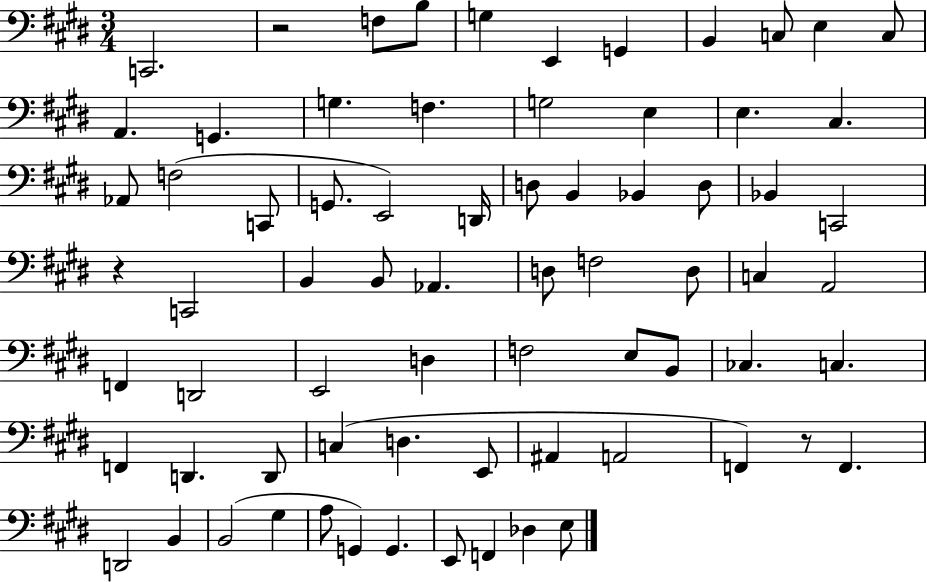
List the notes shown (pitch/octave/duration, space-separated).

C2/h. R/h F3/e B3/e G3/q E2/q G2/q B2/q C3/e E3/q C3/e A2/q. G2/q. G3/q. F3/q. G3/h E3/q E3/q. C#3/q. Ab2/e F3/h C2/e G2/e. E2/h D2/s D3/e B2/q Bb2/q D3/e Bb2/q C2/h R/q C2/h B2/q B2/e Ab2/q. D3/e F3/h D3/e C3/q A2/h F2/q D2/h E2/h D3/q F3/h E3/e B2/e Cb3/q. C3/q. F2/q D2/q. D2/e C3/q D3/q. E2/e A#2/q A2/h F2/q R/e F2/q. D2/h B2/q B2/h G#3/q A3/e G2/q G2/q. E2/e F2/q Db3/q E3/e